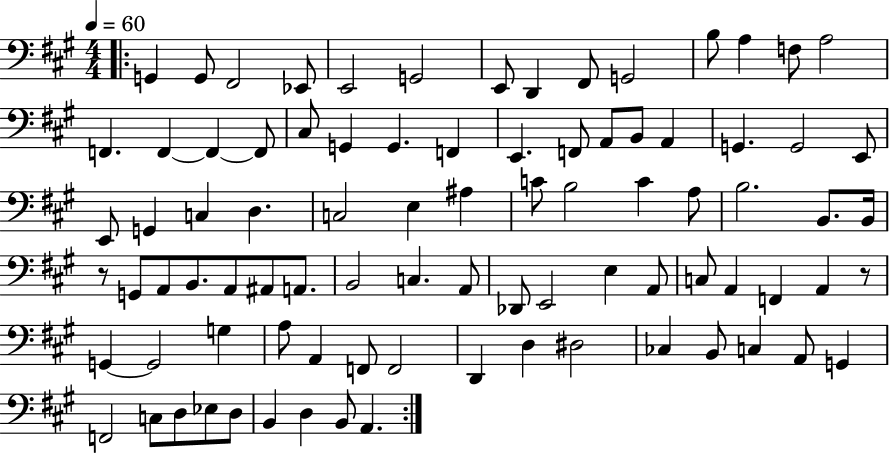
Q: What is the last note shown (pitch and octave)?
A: A2